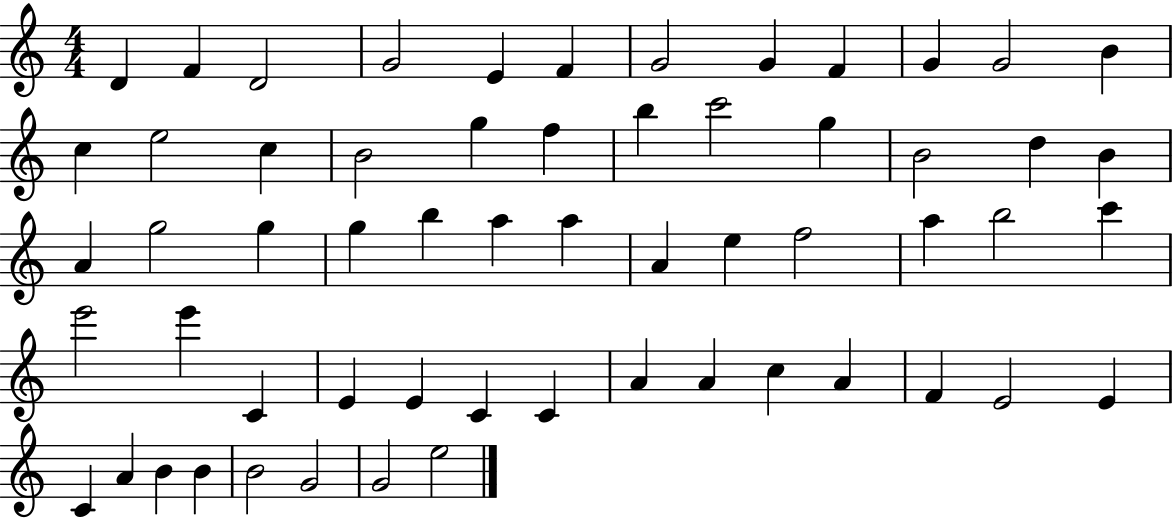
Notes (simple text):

D4/q F4/q D4/h G4/h E4/q F4/q G4/h G4/q F4/q G4/q G4/h B4/q C5/q E5/h C5/q B4/h G5/q F5/q B5/q C6/h G5/q B4/h D5/q B4/q A4/q G5/h G5/q G5/q B5/q A5/q A5/q A4/q E5/q F5/h A5/q B5/h C6/q E6/h E6/q C4/q E4/q E4/q C4/q C4/q A4/q A4/q C5/q A4/q F4/q E4/h E4/q C4/q A4/q B4/q B4/q B4/h G4/h G4/h E5/h